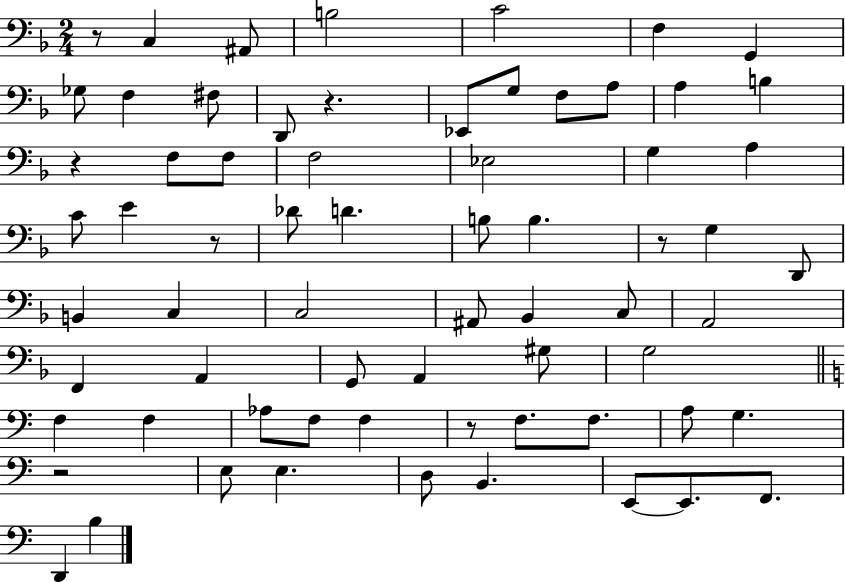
X:1
T:
M:2/4
L:1/8
K:F clef=bass
z C,2 ^A,, | =B,4 | C4 | F,2 G,,2 |
_G, F,2 ^F, | D,, z3 | _E,, G, F, A, | A,2 =B,2 |
z2 F, F, | F,4 | _E,4 | G,2 A,2 |
C E2 z | _D =D3 | =B, =B,3 | z G,2 D,, |
=B,,2 C,2 | C,4 | ^A,, B,,2 C, | A,,4 |
F,,2 A,,2 | G,, A,,2 ^G, | G,4 ||
K:C clef=bass
F,2 F,2 | _A, F, F,2 | z F,3/2 F,3/2 | A, G,3 |
z4 | E, E,3 | D, B,,3 | E,,- E,,3/2 F,,3/2 |
D,,2 B,2 |]